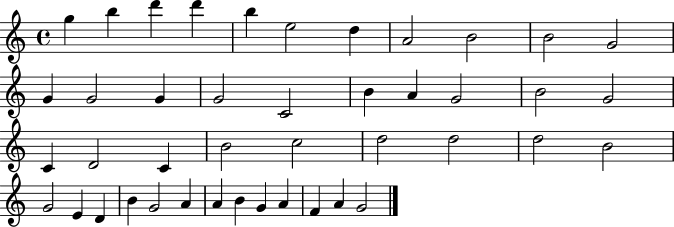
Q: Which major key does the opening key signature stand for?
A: C major